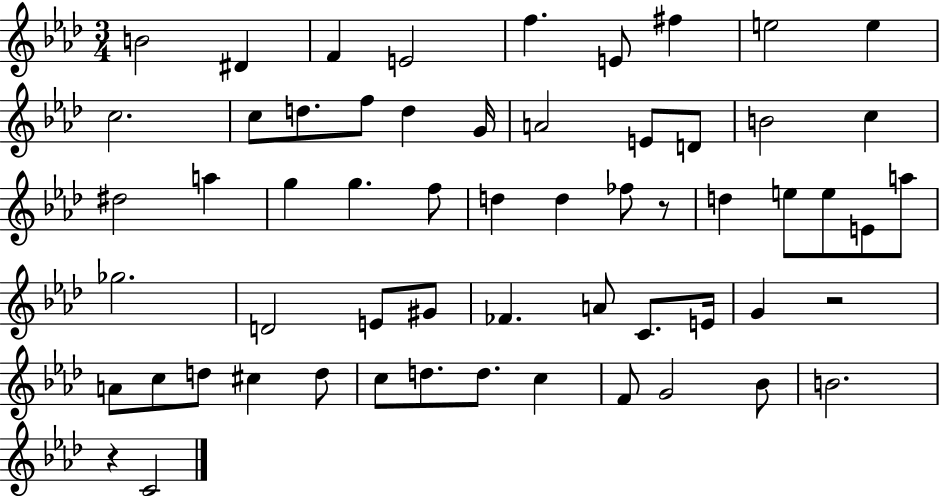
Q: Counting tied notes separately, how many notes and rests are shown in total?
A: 59